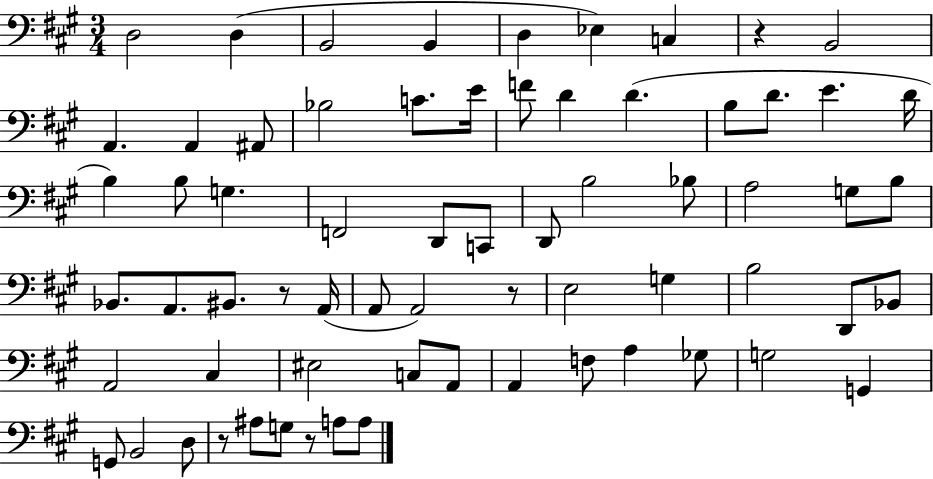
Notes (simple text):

D3/h D3/q B2/h B2/q D3/q Eb3/q C3/q R/q B2/h A2/q. A2/q A#2/e Bb3/h C4/e. E4/s F4/e D4/q D4/q. B3/e D4/e. E4/q. D4/s B3/q B3/e G3/q. F2/h D2/e C2/e D2/e B3/h Bb3/e A3/h G3/e B3/e Bb2/e. A2/e. B#2/e. R/e A2/s A2/e A2/h R/e E3/h G3/q B3/h D2/e Bb2/e A2/h C#3/q E#3/h C3/e A2/e A2/q F3/e A3/q Gb3/e G3/h G2/q G2/e B2/h D3/e R/e A#3/e G3/e R/e A3/e A3/e